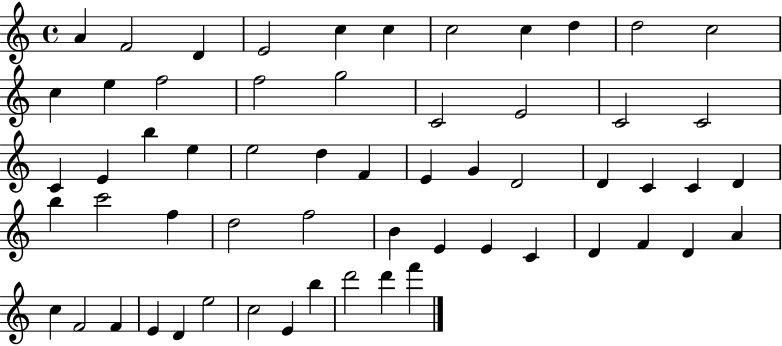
A4/q F4/h D4/q E4/h C5/q C5/q C5/h C5/q D5/q D5/h C5/h C5/q E5/q F5/h F5/h G5/h C4/h E4/h C4/h C4/h C4/q E4/q B5/q E5/q E5/h D5/q F4/q E4/q G4/q D4/h D4/q C4/q C4/q D4/q B5/q C6/h F5/q D5/h F5/h B4/q E4/q E4/q C4/q D4/q F4/q D4/q A4/q C5/q F4/h F4/q E4/q D4/q E5/h C5/h E4/q B5/q D6/h D6/q F6/q